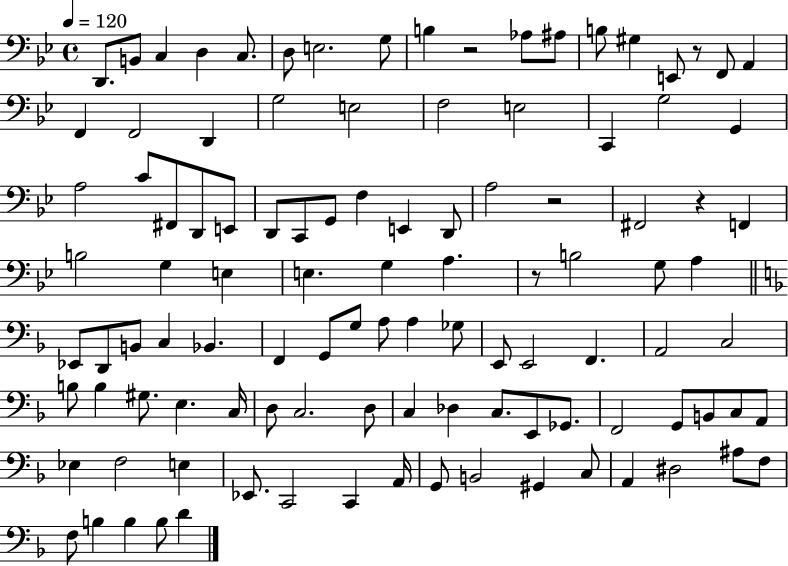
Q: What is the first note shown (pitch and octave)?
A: D2